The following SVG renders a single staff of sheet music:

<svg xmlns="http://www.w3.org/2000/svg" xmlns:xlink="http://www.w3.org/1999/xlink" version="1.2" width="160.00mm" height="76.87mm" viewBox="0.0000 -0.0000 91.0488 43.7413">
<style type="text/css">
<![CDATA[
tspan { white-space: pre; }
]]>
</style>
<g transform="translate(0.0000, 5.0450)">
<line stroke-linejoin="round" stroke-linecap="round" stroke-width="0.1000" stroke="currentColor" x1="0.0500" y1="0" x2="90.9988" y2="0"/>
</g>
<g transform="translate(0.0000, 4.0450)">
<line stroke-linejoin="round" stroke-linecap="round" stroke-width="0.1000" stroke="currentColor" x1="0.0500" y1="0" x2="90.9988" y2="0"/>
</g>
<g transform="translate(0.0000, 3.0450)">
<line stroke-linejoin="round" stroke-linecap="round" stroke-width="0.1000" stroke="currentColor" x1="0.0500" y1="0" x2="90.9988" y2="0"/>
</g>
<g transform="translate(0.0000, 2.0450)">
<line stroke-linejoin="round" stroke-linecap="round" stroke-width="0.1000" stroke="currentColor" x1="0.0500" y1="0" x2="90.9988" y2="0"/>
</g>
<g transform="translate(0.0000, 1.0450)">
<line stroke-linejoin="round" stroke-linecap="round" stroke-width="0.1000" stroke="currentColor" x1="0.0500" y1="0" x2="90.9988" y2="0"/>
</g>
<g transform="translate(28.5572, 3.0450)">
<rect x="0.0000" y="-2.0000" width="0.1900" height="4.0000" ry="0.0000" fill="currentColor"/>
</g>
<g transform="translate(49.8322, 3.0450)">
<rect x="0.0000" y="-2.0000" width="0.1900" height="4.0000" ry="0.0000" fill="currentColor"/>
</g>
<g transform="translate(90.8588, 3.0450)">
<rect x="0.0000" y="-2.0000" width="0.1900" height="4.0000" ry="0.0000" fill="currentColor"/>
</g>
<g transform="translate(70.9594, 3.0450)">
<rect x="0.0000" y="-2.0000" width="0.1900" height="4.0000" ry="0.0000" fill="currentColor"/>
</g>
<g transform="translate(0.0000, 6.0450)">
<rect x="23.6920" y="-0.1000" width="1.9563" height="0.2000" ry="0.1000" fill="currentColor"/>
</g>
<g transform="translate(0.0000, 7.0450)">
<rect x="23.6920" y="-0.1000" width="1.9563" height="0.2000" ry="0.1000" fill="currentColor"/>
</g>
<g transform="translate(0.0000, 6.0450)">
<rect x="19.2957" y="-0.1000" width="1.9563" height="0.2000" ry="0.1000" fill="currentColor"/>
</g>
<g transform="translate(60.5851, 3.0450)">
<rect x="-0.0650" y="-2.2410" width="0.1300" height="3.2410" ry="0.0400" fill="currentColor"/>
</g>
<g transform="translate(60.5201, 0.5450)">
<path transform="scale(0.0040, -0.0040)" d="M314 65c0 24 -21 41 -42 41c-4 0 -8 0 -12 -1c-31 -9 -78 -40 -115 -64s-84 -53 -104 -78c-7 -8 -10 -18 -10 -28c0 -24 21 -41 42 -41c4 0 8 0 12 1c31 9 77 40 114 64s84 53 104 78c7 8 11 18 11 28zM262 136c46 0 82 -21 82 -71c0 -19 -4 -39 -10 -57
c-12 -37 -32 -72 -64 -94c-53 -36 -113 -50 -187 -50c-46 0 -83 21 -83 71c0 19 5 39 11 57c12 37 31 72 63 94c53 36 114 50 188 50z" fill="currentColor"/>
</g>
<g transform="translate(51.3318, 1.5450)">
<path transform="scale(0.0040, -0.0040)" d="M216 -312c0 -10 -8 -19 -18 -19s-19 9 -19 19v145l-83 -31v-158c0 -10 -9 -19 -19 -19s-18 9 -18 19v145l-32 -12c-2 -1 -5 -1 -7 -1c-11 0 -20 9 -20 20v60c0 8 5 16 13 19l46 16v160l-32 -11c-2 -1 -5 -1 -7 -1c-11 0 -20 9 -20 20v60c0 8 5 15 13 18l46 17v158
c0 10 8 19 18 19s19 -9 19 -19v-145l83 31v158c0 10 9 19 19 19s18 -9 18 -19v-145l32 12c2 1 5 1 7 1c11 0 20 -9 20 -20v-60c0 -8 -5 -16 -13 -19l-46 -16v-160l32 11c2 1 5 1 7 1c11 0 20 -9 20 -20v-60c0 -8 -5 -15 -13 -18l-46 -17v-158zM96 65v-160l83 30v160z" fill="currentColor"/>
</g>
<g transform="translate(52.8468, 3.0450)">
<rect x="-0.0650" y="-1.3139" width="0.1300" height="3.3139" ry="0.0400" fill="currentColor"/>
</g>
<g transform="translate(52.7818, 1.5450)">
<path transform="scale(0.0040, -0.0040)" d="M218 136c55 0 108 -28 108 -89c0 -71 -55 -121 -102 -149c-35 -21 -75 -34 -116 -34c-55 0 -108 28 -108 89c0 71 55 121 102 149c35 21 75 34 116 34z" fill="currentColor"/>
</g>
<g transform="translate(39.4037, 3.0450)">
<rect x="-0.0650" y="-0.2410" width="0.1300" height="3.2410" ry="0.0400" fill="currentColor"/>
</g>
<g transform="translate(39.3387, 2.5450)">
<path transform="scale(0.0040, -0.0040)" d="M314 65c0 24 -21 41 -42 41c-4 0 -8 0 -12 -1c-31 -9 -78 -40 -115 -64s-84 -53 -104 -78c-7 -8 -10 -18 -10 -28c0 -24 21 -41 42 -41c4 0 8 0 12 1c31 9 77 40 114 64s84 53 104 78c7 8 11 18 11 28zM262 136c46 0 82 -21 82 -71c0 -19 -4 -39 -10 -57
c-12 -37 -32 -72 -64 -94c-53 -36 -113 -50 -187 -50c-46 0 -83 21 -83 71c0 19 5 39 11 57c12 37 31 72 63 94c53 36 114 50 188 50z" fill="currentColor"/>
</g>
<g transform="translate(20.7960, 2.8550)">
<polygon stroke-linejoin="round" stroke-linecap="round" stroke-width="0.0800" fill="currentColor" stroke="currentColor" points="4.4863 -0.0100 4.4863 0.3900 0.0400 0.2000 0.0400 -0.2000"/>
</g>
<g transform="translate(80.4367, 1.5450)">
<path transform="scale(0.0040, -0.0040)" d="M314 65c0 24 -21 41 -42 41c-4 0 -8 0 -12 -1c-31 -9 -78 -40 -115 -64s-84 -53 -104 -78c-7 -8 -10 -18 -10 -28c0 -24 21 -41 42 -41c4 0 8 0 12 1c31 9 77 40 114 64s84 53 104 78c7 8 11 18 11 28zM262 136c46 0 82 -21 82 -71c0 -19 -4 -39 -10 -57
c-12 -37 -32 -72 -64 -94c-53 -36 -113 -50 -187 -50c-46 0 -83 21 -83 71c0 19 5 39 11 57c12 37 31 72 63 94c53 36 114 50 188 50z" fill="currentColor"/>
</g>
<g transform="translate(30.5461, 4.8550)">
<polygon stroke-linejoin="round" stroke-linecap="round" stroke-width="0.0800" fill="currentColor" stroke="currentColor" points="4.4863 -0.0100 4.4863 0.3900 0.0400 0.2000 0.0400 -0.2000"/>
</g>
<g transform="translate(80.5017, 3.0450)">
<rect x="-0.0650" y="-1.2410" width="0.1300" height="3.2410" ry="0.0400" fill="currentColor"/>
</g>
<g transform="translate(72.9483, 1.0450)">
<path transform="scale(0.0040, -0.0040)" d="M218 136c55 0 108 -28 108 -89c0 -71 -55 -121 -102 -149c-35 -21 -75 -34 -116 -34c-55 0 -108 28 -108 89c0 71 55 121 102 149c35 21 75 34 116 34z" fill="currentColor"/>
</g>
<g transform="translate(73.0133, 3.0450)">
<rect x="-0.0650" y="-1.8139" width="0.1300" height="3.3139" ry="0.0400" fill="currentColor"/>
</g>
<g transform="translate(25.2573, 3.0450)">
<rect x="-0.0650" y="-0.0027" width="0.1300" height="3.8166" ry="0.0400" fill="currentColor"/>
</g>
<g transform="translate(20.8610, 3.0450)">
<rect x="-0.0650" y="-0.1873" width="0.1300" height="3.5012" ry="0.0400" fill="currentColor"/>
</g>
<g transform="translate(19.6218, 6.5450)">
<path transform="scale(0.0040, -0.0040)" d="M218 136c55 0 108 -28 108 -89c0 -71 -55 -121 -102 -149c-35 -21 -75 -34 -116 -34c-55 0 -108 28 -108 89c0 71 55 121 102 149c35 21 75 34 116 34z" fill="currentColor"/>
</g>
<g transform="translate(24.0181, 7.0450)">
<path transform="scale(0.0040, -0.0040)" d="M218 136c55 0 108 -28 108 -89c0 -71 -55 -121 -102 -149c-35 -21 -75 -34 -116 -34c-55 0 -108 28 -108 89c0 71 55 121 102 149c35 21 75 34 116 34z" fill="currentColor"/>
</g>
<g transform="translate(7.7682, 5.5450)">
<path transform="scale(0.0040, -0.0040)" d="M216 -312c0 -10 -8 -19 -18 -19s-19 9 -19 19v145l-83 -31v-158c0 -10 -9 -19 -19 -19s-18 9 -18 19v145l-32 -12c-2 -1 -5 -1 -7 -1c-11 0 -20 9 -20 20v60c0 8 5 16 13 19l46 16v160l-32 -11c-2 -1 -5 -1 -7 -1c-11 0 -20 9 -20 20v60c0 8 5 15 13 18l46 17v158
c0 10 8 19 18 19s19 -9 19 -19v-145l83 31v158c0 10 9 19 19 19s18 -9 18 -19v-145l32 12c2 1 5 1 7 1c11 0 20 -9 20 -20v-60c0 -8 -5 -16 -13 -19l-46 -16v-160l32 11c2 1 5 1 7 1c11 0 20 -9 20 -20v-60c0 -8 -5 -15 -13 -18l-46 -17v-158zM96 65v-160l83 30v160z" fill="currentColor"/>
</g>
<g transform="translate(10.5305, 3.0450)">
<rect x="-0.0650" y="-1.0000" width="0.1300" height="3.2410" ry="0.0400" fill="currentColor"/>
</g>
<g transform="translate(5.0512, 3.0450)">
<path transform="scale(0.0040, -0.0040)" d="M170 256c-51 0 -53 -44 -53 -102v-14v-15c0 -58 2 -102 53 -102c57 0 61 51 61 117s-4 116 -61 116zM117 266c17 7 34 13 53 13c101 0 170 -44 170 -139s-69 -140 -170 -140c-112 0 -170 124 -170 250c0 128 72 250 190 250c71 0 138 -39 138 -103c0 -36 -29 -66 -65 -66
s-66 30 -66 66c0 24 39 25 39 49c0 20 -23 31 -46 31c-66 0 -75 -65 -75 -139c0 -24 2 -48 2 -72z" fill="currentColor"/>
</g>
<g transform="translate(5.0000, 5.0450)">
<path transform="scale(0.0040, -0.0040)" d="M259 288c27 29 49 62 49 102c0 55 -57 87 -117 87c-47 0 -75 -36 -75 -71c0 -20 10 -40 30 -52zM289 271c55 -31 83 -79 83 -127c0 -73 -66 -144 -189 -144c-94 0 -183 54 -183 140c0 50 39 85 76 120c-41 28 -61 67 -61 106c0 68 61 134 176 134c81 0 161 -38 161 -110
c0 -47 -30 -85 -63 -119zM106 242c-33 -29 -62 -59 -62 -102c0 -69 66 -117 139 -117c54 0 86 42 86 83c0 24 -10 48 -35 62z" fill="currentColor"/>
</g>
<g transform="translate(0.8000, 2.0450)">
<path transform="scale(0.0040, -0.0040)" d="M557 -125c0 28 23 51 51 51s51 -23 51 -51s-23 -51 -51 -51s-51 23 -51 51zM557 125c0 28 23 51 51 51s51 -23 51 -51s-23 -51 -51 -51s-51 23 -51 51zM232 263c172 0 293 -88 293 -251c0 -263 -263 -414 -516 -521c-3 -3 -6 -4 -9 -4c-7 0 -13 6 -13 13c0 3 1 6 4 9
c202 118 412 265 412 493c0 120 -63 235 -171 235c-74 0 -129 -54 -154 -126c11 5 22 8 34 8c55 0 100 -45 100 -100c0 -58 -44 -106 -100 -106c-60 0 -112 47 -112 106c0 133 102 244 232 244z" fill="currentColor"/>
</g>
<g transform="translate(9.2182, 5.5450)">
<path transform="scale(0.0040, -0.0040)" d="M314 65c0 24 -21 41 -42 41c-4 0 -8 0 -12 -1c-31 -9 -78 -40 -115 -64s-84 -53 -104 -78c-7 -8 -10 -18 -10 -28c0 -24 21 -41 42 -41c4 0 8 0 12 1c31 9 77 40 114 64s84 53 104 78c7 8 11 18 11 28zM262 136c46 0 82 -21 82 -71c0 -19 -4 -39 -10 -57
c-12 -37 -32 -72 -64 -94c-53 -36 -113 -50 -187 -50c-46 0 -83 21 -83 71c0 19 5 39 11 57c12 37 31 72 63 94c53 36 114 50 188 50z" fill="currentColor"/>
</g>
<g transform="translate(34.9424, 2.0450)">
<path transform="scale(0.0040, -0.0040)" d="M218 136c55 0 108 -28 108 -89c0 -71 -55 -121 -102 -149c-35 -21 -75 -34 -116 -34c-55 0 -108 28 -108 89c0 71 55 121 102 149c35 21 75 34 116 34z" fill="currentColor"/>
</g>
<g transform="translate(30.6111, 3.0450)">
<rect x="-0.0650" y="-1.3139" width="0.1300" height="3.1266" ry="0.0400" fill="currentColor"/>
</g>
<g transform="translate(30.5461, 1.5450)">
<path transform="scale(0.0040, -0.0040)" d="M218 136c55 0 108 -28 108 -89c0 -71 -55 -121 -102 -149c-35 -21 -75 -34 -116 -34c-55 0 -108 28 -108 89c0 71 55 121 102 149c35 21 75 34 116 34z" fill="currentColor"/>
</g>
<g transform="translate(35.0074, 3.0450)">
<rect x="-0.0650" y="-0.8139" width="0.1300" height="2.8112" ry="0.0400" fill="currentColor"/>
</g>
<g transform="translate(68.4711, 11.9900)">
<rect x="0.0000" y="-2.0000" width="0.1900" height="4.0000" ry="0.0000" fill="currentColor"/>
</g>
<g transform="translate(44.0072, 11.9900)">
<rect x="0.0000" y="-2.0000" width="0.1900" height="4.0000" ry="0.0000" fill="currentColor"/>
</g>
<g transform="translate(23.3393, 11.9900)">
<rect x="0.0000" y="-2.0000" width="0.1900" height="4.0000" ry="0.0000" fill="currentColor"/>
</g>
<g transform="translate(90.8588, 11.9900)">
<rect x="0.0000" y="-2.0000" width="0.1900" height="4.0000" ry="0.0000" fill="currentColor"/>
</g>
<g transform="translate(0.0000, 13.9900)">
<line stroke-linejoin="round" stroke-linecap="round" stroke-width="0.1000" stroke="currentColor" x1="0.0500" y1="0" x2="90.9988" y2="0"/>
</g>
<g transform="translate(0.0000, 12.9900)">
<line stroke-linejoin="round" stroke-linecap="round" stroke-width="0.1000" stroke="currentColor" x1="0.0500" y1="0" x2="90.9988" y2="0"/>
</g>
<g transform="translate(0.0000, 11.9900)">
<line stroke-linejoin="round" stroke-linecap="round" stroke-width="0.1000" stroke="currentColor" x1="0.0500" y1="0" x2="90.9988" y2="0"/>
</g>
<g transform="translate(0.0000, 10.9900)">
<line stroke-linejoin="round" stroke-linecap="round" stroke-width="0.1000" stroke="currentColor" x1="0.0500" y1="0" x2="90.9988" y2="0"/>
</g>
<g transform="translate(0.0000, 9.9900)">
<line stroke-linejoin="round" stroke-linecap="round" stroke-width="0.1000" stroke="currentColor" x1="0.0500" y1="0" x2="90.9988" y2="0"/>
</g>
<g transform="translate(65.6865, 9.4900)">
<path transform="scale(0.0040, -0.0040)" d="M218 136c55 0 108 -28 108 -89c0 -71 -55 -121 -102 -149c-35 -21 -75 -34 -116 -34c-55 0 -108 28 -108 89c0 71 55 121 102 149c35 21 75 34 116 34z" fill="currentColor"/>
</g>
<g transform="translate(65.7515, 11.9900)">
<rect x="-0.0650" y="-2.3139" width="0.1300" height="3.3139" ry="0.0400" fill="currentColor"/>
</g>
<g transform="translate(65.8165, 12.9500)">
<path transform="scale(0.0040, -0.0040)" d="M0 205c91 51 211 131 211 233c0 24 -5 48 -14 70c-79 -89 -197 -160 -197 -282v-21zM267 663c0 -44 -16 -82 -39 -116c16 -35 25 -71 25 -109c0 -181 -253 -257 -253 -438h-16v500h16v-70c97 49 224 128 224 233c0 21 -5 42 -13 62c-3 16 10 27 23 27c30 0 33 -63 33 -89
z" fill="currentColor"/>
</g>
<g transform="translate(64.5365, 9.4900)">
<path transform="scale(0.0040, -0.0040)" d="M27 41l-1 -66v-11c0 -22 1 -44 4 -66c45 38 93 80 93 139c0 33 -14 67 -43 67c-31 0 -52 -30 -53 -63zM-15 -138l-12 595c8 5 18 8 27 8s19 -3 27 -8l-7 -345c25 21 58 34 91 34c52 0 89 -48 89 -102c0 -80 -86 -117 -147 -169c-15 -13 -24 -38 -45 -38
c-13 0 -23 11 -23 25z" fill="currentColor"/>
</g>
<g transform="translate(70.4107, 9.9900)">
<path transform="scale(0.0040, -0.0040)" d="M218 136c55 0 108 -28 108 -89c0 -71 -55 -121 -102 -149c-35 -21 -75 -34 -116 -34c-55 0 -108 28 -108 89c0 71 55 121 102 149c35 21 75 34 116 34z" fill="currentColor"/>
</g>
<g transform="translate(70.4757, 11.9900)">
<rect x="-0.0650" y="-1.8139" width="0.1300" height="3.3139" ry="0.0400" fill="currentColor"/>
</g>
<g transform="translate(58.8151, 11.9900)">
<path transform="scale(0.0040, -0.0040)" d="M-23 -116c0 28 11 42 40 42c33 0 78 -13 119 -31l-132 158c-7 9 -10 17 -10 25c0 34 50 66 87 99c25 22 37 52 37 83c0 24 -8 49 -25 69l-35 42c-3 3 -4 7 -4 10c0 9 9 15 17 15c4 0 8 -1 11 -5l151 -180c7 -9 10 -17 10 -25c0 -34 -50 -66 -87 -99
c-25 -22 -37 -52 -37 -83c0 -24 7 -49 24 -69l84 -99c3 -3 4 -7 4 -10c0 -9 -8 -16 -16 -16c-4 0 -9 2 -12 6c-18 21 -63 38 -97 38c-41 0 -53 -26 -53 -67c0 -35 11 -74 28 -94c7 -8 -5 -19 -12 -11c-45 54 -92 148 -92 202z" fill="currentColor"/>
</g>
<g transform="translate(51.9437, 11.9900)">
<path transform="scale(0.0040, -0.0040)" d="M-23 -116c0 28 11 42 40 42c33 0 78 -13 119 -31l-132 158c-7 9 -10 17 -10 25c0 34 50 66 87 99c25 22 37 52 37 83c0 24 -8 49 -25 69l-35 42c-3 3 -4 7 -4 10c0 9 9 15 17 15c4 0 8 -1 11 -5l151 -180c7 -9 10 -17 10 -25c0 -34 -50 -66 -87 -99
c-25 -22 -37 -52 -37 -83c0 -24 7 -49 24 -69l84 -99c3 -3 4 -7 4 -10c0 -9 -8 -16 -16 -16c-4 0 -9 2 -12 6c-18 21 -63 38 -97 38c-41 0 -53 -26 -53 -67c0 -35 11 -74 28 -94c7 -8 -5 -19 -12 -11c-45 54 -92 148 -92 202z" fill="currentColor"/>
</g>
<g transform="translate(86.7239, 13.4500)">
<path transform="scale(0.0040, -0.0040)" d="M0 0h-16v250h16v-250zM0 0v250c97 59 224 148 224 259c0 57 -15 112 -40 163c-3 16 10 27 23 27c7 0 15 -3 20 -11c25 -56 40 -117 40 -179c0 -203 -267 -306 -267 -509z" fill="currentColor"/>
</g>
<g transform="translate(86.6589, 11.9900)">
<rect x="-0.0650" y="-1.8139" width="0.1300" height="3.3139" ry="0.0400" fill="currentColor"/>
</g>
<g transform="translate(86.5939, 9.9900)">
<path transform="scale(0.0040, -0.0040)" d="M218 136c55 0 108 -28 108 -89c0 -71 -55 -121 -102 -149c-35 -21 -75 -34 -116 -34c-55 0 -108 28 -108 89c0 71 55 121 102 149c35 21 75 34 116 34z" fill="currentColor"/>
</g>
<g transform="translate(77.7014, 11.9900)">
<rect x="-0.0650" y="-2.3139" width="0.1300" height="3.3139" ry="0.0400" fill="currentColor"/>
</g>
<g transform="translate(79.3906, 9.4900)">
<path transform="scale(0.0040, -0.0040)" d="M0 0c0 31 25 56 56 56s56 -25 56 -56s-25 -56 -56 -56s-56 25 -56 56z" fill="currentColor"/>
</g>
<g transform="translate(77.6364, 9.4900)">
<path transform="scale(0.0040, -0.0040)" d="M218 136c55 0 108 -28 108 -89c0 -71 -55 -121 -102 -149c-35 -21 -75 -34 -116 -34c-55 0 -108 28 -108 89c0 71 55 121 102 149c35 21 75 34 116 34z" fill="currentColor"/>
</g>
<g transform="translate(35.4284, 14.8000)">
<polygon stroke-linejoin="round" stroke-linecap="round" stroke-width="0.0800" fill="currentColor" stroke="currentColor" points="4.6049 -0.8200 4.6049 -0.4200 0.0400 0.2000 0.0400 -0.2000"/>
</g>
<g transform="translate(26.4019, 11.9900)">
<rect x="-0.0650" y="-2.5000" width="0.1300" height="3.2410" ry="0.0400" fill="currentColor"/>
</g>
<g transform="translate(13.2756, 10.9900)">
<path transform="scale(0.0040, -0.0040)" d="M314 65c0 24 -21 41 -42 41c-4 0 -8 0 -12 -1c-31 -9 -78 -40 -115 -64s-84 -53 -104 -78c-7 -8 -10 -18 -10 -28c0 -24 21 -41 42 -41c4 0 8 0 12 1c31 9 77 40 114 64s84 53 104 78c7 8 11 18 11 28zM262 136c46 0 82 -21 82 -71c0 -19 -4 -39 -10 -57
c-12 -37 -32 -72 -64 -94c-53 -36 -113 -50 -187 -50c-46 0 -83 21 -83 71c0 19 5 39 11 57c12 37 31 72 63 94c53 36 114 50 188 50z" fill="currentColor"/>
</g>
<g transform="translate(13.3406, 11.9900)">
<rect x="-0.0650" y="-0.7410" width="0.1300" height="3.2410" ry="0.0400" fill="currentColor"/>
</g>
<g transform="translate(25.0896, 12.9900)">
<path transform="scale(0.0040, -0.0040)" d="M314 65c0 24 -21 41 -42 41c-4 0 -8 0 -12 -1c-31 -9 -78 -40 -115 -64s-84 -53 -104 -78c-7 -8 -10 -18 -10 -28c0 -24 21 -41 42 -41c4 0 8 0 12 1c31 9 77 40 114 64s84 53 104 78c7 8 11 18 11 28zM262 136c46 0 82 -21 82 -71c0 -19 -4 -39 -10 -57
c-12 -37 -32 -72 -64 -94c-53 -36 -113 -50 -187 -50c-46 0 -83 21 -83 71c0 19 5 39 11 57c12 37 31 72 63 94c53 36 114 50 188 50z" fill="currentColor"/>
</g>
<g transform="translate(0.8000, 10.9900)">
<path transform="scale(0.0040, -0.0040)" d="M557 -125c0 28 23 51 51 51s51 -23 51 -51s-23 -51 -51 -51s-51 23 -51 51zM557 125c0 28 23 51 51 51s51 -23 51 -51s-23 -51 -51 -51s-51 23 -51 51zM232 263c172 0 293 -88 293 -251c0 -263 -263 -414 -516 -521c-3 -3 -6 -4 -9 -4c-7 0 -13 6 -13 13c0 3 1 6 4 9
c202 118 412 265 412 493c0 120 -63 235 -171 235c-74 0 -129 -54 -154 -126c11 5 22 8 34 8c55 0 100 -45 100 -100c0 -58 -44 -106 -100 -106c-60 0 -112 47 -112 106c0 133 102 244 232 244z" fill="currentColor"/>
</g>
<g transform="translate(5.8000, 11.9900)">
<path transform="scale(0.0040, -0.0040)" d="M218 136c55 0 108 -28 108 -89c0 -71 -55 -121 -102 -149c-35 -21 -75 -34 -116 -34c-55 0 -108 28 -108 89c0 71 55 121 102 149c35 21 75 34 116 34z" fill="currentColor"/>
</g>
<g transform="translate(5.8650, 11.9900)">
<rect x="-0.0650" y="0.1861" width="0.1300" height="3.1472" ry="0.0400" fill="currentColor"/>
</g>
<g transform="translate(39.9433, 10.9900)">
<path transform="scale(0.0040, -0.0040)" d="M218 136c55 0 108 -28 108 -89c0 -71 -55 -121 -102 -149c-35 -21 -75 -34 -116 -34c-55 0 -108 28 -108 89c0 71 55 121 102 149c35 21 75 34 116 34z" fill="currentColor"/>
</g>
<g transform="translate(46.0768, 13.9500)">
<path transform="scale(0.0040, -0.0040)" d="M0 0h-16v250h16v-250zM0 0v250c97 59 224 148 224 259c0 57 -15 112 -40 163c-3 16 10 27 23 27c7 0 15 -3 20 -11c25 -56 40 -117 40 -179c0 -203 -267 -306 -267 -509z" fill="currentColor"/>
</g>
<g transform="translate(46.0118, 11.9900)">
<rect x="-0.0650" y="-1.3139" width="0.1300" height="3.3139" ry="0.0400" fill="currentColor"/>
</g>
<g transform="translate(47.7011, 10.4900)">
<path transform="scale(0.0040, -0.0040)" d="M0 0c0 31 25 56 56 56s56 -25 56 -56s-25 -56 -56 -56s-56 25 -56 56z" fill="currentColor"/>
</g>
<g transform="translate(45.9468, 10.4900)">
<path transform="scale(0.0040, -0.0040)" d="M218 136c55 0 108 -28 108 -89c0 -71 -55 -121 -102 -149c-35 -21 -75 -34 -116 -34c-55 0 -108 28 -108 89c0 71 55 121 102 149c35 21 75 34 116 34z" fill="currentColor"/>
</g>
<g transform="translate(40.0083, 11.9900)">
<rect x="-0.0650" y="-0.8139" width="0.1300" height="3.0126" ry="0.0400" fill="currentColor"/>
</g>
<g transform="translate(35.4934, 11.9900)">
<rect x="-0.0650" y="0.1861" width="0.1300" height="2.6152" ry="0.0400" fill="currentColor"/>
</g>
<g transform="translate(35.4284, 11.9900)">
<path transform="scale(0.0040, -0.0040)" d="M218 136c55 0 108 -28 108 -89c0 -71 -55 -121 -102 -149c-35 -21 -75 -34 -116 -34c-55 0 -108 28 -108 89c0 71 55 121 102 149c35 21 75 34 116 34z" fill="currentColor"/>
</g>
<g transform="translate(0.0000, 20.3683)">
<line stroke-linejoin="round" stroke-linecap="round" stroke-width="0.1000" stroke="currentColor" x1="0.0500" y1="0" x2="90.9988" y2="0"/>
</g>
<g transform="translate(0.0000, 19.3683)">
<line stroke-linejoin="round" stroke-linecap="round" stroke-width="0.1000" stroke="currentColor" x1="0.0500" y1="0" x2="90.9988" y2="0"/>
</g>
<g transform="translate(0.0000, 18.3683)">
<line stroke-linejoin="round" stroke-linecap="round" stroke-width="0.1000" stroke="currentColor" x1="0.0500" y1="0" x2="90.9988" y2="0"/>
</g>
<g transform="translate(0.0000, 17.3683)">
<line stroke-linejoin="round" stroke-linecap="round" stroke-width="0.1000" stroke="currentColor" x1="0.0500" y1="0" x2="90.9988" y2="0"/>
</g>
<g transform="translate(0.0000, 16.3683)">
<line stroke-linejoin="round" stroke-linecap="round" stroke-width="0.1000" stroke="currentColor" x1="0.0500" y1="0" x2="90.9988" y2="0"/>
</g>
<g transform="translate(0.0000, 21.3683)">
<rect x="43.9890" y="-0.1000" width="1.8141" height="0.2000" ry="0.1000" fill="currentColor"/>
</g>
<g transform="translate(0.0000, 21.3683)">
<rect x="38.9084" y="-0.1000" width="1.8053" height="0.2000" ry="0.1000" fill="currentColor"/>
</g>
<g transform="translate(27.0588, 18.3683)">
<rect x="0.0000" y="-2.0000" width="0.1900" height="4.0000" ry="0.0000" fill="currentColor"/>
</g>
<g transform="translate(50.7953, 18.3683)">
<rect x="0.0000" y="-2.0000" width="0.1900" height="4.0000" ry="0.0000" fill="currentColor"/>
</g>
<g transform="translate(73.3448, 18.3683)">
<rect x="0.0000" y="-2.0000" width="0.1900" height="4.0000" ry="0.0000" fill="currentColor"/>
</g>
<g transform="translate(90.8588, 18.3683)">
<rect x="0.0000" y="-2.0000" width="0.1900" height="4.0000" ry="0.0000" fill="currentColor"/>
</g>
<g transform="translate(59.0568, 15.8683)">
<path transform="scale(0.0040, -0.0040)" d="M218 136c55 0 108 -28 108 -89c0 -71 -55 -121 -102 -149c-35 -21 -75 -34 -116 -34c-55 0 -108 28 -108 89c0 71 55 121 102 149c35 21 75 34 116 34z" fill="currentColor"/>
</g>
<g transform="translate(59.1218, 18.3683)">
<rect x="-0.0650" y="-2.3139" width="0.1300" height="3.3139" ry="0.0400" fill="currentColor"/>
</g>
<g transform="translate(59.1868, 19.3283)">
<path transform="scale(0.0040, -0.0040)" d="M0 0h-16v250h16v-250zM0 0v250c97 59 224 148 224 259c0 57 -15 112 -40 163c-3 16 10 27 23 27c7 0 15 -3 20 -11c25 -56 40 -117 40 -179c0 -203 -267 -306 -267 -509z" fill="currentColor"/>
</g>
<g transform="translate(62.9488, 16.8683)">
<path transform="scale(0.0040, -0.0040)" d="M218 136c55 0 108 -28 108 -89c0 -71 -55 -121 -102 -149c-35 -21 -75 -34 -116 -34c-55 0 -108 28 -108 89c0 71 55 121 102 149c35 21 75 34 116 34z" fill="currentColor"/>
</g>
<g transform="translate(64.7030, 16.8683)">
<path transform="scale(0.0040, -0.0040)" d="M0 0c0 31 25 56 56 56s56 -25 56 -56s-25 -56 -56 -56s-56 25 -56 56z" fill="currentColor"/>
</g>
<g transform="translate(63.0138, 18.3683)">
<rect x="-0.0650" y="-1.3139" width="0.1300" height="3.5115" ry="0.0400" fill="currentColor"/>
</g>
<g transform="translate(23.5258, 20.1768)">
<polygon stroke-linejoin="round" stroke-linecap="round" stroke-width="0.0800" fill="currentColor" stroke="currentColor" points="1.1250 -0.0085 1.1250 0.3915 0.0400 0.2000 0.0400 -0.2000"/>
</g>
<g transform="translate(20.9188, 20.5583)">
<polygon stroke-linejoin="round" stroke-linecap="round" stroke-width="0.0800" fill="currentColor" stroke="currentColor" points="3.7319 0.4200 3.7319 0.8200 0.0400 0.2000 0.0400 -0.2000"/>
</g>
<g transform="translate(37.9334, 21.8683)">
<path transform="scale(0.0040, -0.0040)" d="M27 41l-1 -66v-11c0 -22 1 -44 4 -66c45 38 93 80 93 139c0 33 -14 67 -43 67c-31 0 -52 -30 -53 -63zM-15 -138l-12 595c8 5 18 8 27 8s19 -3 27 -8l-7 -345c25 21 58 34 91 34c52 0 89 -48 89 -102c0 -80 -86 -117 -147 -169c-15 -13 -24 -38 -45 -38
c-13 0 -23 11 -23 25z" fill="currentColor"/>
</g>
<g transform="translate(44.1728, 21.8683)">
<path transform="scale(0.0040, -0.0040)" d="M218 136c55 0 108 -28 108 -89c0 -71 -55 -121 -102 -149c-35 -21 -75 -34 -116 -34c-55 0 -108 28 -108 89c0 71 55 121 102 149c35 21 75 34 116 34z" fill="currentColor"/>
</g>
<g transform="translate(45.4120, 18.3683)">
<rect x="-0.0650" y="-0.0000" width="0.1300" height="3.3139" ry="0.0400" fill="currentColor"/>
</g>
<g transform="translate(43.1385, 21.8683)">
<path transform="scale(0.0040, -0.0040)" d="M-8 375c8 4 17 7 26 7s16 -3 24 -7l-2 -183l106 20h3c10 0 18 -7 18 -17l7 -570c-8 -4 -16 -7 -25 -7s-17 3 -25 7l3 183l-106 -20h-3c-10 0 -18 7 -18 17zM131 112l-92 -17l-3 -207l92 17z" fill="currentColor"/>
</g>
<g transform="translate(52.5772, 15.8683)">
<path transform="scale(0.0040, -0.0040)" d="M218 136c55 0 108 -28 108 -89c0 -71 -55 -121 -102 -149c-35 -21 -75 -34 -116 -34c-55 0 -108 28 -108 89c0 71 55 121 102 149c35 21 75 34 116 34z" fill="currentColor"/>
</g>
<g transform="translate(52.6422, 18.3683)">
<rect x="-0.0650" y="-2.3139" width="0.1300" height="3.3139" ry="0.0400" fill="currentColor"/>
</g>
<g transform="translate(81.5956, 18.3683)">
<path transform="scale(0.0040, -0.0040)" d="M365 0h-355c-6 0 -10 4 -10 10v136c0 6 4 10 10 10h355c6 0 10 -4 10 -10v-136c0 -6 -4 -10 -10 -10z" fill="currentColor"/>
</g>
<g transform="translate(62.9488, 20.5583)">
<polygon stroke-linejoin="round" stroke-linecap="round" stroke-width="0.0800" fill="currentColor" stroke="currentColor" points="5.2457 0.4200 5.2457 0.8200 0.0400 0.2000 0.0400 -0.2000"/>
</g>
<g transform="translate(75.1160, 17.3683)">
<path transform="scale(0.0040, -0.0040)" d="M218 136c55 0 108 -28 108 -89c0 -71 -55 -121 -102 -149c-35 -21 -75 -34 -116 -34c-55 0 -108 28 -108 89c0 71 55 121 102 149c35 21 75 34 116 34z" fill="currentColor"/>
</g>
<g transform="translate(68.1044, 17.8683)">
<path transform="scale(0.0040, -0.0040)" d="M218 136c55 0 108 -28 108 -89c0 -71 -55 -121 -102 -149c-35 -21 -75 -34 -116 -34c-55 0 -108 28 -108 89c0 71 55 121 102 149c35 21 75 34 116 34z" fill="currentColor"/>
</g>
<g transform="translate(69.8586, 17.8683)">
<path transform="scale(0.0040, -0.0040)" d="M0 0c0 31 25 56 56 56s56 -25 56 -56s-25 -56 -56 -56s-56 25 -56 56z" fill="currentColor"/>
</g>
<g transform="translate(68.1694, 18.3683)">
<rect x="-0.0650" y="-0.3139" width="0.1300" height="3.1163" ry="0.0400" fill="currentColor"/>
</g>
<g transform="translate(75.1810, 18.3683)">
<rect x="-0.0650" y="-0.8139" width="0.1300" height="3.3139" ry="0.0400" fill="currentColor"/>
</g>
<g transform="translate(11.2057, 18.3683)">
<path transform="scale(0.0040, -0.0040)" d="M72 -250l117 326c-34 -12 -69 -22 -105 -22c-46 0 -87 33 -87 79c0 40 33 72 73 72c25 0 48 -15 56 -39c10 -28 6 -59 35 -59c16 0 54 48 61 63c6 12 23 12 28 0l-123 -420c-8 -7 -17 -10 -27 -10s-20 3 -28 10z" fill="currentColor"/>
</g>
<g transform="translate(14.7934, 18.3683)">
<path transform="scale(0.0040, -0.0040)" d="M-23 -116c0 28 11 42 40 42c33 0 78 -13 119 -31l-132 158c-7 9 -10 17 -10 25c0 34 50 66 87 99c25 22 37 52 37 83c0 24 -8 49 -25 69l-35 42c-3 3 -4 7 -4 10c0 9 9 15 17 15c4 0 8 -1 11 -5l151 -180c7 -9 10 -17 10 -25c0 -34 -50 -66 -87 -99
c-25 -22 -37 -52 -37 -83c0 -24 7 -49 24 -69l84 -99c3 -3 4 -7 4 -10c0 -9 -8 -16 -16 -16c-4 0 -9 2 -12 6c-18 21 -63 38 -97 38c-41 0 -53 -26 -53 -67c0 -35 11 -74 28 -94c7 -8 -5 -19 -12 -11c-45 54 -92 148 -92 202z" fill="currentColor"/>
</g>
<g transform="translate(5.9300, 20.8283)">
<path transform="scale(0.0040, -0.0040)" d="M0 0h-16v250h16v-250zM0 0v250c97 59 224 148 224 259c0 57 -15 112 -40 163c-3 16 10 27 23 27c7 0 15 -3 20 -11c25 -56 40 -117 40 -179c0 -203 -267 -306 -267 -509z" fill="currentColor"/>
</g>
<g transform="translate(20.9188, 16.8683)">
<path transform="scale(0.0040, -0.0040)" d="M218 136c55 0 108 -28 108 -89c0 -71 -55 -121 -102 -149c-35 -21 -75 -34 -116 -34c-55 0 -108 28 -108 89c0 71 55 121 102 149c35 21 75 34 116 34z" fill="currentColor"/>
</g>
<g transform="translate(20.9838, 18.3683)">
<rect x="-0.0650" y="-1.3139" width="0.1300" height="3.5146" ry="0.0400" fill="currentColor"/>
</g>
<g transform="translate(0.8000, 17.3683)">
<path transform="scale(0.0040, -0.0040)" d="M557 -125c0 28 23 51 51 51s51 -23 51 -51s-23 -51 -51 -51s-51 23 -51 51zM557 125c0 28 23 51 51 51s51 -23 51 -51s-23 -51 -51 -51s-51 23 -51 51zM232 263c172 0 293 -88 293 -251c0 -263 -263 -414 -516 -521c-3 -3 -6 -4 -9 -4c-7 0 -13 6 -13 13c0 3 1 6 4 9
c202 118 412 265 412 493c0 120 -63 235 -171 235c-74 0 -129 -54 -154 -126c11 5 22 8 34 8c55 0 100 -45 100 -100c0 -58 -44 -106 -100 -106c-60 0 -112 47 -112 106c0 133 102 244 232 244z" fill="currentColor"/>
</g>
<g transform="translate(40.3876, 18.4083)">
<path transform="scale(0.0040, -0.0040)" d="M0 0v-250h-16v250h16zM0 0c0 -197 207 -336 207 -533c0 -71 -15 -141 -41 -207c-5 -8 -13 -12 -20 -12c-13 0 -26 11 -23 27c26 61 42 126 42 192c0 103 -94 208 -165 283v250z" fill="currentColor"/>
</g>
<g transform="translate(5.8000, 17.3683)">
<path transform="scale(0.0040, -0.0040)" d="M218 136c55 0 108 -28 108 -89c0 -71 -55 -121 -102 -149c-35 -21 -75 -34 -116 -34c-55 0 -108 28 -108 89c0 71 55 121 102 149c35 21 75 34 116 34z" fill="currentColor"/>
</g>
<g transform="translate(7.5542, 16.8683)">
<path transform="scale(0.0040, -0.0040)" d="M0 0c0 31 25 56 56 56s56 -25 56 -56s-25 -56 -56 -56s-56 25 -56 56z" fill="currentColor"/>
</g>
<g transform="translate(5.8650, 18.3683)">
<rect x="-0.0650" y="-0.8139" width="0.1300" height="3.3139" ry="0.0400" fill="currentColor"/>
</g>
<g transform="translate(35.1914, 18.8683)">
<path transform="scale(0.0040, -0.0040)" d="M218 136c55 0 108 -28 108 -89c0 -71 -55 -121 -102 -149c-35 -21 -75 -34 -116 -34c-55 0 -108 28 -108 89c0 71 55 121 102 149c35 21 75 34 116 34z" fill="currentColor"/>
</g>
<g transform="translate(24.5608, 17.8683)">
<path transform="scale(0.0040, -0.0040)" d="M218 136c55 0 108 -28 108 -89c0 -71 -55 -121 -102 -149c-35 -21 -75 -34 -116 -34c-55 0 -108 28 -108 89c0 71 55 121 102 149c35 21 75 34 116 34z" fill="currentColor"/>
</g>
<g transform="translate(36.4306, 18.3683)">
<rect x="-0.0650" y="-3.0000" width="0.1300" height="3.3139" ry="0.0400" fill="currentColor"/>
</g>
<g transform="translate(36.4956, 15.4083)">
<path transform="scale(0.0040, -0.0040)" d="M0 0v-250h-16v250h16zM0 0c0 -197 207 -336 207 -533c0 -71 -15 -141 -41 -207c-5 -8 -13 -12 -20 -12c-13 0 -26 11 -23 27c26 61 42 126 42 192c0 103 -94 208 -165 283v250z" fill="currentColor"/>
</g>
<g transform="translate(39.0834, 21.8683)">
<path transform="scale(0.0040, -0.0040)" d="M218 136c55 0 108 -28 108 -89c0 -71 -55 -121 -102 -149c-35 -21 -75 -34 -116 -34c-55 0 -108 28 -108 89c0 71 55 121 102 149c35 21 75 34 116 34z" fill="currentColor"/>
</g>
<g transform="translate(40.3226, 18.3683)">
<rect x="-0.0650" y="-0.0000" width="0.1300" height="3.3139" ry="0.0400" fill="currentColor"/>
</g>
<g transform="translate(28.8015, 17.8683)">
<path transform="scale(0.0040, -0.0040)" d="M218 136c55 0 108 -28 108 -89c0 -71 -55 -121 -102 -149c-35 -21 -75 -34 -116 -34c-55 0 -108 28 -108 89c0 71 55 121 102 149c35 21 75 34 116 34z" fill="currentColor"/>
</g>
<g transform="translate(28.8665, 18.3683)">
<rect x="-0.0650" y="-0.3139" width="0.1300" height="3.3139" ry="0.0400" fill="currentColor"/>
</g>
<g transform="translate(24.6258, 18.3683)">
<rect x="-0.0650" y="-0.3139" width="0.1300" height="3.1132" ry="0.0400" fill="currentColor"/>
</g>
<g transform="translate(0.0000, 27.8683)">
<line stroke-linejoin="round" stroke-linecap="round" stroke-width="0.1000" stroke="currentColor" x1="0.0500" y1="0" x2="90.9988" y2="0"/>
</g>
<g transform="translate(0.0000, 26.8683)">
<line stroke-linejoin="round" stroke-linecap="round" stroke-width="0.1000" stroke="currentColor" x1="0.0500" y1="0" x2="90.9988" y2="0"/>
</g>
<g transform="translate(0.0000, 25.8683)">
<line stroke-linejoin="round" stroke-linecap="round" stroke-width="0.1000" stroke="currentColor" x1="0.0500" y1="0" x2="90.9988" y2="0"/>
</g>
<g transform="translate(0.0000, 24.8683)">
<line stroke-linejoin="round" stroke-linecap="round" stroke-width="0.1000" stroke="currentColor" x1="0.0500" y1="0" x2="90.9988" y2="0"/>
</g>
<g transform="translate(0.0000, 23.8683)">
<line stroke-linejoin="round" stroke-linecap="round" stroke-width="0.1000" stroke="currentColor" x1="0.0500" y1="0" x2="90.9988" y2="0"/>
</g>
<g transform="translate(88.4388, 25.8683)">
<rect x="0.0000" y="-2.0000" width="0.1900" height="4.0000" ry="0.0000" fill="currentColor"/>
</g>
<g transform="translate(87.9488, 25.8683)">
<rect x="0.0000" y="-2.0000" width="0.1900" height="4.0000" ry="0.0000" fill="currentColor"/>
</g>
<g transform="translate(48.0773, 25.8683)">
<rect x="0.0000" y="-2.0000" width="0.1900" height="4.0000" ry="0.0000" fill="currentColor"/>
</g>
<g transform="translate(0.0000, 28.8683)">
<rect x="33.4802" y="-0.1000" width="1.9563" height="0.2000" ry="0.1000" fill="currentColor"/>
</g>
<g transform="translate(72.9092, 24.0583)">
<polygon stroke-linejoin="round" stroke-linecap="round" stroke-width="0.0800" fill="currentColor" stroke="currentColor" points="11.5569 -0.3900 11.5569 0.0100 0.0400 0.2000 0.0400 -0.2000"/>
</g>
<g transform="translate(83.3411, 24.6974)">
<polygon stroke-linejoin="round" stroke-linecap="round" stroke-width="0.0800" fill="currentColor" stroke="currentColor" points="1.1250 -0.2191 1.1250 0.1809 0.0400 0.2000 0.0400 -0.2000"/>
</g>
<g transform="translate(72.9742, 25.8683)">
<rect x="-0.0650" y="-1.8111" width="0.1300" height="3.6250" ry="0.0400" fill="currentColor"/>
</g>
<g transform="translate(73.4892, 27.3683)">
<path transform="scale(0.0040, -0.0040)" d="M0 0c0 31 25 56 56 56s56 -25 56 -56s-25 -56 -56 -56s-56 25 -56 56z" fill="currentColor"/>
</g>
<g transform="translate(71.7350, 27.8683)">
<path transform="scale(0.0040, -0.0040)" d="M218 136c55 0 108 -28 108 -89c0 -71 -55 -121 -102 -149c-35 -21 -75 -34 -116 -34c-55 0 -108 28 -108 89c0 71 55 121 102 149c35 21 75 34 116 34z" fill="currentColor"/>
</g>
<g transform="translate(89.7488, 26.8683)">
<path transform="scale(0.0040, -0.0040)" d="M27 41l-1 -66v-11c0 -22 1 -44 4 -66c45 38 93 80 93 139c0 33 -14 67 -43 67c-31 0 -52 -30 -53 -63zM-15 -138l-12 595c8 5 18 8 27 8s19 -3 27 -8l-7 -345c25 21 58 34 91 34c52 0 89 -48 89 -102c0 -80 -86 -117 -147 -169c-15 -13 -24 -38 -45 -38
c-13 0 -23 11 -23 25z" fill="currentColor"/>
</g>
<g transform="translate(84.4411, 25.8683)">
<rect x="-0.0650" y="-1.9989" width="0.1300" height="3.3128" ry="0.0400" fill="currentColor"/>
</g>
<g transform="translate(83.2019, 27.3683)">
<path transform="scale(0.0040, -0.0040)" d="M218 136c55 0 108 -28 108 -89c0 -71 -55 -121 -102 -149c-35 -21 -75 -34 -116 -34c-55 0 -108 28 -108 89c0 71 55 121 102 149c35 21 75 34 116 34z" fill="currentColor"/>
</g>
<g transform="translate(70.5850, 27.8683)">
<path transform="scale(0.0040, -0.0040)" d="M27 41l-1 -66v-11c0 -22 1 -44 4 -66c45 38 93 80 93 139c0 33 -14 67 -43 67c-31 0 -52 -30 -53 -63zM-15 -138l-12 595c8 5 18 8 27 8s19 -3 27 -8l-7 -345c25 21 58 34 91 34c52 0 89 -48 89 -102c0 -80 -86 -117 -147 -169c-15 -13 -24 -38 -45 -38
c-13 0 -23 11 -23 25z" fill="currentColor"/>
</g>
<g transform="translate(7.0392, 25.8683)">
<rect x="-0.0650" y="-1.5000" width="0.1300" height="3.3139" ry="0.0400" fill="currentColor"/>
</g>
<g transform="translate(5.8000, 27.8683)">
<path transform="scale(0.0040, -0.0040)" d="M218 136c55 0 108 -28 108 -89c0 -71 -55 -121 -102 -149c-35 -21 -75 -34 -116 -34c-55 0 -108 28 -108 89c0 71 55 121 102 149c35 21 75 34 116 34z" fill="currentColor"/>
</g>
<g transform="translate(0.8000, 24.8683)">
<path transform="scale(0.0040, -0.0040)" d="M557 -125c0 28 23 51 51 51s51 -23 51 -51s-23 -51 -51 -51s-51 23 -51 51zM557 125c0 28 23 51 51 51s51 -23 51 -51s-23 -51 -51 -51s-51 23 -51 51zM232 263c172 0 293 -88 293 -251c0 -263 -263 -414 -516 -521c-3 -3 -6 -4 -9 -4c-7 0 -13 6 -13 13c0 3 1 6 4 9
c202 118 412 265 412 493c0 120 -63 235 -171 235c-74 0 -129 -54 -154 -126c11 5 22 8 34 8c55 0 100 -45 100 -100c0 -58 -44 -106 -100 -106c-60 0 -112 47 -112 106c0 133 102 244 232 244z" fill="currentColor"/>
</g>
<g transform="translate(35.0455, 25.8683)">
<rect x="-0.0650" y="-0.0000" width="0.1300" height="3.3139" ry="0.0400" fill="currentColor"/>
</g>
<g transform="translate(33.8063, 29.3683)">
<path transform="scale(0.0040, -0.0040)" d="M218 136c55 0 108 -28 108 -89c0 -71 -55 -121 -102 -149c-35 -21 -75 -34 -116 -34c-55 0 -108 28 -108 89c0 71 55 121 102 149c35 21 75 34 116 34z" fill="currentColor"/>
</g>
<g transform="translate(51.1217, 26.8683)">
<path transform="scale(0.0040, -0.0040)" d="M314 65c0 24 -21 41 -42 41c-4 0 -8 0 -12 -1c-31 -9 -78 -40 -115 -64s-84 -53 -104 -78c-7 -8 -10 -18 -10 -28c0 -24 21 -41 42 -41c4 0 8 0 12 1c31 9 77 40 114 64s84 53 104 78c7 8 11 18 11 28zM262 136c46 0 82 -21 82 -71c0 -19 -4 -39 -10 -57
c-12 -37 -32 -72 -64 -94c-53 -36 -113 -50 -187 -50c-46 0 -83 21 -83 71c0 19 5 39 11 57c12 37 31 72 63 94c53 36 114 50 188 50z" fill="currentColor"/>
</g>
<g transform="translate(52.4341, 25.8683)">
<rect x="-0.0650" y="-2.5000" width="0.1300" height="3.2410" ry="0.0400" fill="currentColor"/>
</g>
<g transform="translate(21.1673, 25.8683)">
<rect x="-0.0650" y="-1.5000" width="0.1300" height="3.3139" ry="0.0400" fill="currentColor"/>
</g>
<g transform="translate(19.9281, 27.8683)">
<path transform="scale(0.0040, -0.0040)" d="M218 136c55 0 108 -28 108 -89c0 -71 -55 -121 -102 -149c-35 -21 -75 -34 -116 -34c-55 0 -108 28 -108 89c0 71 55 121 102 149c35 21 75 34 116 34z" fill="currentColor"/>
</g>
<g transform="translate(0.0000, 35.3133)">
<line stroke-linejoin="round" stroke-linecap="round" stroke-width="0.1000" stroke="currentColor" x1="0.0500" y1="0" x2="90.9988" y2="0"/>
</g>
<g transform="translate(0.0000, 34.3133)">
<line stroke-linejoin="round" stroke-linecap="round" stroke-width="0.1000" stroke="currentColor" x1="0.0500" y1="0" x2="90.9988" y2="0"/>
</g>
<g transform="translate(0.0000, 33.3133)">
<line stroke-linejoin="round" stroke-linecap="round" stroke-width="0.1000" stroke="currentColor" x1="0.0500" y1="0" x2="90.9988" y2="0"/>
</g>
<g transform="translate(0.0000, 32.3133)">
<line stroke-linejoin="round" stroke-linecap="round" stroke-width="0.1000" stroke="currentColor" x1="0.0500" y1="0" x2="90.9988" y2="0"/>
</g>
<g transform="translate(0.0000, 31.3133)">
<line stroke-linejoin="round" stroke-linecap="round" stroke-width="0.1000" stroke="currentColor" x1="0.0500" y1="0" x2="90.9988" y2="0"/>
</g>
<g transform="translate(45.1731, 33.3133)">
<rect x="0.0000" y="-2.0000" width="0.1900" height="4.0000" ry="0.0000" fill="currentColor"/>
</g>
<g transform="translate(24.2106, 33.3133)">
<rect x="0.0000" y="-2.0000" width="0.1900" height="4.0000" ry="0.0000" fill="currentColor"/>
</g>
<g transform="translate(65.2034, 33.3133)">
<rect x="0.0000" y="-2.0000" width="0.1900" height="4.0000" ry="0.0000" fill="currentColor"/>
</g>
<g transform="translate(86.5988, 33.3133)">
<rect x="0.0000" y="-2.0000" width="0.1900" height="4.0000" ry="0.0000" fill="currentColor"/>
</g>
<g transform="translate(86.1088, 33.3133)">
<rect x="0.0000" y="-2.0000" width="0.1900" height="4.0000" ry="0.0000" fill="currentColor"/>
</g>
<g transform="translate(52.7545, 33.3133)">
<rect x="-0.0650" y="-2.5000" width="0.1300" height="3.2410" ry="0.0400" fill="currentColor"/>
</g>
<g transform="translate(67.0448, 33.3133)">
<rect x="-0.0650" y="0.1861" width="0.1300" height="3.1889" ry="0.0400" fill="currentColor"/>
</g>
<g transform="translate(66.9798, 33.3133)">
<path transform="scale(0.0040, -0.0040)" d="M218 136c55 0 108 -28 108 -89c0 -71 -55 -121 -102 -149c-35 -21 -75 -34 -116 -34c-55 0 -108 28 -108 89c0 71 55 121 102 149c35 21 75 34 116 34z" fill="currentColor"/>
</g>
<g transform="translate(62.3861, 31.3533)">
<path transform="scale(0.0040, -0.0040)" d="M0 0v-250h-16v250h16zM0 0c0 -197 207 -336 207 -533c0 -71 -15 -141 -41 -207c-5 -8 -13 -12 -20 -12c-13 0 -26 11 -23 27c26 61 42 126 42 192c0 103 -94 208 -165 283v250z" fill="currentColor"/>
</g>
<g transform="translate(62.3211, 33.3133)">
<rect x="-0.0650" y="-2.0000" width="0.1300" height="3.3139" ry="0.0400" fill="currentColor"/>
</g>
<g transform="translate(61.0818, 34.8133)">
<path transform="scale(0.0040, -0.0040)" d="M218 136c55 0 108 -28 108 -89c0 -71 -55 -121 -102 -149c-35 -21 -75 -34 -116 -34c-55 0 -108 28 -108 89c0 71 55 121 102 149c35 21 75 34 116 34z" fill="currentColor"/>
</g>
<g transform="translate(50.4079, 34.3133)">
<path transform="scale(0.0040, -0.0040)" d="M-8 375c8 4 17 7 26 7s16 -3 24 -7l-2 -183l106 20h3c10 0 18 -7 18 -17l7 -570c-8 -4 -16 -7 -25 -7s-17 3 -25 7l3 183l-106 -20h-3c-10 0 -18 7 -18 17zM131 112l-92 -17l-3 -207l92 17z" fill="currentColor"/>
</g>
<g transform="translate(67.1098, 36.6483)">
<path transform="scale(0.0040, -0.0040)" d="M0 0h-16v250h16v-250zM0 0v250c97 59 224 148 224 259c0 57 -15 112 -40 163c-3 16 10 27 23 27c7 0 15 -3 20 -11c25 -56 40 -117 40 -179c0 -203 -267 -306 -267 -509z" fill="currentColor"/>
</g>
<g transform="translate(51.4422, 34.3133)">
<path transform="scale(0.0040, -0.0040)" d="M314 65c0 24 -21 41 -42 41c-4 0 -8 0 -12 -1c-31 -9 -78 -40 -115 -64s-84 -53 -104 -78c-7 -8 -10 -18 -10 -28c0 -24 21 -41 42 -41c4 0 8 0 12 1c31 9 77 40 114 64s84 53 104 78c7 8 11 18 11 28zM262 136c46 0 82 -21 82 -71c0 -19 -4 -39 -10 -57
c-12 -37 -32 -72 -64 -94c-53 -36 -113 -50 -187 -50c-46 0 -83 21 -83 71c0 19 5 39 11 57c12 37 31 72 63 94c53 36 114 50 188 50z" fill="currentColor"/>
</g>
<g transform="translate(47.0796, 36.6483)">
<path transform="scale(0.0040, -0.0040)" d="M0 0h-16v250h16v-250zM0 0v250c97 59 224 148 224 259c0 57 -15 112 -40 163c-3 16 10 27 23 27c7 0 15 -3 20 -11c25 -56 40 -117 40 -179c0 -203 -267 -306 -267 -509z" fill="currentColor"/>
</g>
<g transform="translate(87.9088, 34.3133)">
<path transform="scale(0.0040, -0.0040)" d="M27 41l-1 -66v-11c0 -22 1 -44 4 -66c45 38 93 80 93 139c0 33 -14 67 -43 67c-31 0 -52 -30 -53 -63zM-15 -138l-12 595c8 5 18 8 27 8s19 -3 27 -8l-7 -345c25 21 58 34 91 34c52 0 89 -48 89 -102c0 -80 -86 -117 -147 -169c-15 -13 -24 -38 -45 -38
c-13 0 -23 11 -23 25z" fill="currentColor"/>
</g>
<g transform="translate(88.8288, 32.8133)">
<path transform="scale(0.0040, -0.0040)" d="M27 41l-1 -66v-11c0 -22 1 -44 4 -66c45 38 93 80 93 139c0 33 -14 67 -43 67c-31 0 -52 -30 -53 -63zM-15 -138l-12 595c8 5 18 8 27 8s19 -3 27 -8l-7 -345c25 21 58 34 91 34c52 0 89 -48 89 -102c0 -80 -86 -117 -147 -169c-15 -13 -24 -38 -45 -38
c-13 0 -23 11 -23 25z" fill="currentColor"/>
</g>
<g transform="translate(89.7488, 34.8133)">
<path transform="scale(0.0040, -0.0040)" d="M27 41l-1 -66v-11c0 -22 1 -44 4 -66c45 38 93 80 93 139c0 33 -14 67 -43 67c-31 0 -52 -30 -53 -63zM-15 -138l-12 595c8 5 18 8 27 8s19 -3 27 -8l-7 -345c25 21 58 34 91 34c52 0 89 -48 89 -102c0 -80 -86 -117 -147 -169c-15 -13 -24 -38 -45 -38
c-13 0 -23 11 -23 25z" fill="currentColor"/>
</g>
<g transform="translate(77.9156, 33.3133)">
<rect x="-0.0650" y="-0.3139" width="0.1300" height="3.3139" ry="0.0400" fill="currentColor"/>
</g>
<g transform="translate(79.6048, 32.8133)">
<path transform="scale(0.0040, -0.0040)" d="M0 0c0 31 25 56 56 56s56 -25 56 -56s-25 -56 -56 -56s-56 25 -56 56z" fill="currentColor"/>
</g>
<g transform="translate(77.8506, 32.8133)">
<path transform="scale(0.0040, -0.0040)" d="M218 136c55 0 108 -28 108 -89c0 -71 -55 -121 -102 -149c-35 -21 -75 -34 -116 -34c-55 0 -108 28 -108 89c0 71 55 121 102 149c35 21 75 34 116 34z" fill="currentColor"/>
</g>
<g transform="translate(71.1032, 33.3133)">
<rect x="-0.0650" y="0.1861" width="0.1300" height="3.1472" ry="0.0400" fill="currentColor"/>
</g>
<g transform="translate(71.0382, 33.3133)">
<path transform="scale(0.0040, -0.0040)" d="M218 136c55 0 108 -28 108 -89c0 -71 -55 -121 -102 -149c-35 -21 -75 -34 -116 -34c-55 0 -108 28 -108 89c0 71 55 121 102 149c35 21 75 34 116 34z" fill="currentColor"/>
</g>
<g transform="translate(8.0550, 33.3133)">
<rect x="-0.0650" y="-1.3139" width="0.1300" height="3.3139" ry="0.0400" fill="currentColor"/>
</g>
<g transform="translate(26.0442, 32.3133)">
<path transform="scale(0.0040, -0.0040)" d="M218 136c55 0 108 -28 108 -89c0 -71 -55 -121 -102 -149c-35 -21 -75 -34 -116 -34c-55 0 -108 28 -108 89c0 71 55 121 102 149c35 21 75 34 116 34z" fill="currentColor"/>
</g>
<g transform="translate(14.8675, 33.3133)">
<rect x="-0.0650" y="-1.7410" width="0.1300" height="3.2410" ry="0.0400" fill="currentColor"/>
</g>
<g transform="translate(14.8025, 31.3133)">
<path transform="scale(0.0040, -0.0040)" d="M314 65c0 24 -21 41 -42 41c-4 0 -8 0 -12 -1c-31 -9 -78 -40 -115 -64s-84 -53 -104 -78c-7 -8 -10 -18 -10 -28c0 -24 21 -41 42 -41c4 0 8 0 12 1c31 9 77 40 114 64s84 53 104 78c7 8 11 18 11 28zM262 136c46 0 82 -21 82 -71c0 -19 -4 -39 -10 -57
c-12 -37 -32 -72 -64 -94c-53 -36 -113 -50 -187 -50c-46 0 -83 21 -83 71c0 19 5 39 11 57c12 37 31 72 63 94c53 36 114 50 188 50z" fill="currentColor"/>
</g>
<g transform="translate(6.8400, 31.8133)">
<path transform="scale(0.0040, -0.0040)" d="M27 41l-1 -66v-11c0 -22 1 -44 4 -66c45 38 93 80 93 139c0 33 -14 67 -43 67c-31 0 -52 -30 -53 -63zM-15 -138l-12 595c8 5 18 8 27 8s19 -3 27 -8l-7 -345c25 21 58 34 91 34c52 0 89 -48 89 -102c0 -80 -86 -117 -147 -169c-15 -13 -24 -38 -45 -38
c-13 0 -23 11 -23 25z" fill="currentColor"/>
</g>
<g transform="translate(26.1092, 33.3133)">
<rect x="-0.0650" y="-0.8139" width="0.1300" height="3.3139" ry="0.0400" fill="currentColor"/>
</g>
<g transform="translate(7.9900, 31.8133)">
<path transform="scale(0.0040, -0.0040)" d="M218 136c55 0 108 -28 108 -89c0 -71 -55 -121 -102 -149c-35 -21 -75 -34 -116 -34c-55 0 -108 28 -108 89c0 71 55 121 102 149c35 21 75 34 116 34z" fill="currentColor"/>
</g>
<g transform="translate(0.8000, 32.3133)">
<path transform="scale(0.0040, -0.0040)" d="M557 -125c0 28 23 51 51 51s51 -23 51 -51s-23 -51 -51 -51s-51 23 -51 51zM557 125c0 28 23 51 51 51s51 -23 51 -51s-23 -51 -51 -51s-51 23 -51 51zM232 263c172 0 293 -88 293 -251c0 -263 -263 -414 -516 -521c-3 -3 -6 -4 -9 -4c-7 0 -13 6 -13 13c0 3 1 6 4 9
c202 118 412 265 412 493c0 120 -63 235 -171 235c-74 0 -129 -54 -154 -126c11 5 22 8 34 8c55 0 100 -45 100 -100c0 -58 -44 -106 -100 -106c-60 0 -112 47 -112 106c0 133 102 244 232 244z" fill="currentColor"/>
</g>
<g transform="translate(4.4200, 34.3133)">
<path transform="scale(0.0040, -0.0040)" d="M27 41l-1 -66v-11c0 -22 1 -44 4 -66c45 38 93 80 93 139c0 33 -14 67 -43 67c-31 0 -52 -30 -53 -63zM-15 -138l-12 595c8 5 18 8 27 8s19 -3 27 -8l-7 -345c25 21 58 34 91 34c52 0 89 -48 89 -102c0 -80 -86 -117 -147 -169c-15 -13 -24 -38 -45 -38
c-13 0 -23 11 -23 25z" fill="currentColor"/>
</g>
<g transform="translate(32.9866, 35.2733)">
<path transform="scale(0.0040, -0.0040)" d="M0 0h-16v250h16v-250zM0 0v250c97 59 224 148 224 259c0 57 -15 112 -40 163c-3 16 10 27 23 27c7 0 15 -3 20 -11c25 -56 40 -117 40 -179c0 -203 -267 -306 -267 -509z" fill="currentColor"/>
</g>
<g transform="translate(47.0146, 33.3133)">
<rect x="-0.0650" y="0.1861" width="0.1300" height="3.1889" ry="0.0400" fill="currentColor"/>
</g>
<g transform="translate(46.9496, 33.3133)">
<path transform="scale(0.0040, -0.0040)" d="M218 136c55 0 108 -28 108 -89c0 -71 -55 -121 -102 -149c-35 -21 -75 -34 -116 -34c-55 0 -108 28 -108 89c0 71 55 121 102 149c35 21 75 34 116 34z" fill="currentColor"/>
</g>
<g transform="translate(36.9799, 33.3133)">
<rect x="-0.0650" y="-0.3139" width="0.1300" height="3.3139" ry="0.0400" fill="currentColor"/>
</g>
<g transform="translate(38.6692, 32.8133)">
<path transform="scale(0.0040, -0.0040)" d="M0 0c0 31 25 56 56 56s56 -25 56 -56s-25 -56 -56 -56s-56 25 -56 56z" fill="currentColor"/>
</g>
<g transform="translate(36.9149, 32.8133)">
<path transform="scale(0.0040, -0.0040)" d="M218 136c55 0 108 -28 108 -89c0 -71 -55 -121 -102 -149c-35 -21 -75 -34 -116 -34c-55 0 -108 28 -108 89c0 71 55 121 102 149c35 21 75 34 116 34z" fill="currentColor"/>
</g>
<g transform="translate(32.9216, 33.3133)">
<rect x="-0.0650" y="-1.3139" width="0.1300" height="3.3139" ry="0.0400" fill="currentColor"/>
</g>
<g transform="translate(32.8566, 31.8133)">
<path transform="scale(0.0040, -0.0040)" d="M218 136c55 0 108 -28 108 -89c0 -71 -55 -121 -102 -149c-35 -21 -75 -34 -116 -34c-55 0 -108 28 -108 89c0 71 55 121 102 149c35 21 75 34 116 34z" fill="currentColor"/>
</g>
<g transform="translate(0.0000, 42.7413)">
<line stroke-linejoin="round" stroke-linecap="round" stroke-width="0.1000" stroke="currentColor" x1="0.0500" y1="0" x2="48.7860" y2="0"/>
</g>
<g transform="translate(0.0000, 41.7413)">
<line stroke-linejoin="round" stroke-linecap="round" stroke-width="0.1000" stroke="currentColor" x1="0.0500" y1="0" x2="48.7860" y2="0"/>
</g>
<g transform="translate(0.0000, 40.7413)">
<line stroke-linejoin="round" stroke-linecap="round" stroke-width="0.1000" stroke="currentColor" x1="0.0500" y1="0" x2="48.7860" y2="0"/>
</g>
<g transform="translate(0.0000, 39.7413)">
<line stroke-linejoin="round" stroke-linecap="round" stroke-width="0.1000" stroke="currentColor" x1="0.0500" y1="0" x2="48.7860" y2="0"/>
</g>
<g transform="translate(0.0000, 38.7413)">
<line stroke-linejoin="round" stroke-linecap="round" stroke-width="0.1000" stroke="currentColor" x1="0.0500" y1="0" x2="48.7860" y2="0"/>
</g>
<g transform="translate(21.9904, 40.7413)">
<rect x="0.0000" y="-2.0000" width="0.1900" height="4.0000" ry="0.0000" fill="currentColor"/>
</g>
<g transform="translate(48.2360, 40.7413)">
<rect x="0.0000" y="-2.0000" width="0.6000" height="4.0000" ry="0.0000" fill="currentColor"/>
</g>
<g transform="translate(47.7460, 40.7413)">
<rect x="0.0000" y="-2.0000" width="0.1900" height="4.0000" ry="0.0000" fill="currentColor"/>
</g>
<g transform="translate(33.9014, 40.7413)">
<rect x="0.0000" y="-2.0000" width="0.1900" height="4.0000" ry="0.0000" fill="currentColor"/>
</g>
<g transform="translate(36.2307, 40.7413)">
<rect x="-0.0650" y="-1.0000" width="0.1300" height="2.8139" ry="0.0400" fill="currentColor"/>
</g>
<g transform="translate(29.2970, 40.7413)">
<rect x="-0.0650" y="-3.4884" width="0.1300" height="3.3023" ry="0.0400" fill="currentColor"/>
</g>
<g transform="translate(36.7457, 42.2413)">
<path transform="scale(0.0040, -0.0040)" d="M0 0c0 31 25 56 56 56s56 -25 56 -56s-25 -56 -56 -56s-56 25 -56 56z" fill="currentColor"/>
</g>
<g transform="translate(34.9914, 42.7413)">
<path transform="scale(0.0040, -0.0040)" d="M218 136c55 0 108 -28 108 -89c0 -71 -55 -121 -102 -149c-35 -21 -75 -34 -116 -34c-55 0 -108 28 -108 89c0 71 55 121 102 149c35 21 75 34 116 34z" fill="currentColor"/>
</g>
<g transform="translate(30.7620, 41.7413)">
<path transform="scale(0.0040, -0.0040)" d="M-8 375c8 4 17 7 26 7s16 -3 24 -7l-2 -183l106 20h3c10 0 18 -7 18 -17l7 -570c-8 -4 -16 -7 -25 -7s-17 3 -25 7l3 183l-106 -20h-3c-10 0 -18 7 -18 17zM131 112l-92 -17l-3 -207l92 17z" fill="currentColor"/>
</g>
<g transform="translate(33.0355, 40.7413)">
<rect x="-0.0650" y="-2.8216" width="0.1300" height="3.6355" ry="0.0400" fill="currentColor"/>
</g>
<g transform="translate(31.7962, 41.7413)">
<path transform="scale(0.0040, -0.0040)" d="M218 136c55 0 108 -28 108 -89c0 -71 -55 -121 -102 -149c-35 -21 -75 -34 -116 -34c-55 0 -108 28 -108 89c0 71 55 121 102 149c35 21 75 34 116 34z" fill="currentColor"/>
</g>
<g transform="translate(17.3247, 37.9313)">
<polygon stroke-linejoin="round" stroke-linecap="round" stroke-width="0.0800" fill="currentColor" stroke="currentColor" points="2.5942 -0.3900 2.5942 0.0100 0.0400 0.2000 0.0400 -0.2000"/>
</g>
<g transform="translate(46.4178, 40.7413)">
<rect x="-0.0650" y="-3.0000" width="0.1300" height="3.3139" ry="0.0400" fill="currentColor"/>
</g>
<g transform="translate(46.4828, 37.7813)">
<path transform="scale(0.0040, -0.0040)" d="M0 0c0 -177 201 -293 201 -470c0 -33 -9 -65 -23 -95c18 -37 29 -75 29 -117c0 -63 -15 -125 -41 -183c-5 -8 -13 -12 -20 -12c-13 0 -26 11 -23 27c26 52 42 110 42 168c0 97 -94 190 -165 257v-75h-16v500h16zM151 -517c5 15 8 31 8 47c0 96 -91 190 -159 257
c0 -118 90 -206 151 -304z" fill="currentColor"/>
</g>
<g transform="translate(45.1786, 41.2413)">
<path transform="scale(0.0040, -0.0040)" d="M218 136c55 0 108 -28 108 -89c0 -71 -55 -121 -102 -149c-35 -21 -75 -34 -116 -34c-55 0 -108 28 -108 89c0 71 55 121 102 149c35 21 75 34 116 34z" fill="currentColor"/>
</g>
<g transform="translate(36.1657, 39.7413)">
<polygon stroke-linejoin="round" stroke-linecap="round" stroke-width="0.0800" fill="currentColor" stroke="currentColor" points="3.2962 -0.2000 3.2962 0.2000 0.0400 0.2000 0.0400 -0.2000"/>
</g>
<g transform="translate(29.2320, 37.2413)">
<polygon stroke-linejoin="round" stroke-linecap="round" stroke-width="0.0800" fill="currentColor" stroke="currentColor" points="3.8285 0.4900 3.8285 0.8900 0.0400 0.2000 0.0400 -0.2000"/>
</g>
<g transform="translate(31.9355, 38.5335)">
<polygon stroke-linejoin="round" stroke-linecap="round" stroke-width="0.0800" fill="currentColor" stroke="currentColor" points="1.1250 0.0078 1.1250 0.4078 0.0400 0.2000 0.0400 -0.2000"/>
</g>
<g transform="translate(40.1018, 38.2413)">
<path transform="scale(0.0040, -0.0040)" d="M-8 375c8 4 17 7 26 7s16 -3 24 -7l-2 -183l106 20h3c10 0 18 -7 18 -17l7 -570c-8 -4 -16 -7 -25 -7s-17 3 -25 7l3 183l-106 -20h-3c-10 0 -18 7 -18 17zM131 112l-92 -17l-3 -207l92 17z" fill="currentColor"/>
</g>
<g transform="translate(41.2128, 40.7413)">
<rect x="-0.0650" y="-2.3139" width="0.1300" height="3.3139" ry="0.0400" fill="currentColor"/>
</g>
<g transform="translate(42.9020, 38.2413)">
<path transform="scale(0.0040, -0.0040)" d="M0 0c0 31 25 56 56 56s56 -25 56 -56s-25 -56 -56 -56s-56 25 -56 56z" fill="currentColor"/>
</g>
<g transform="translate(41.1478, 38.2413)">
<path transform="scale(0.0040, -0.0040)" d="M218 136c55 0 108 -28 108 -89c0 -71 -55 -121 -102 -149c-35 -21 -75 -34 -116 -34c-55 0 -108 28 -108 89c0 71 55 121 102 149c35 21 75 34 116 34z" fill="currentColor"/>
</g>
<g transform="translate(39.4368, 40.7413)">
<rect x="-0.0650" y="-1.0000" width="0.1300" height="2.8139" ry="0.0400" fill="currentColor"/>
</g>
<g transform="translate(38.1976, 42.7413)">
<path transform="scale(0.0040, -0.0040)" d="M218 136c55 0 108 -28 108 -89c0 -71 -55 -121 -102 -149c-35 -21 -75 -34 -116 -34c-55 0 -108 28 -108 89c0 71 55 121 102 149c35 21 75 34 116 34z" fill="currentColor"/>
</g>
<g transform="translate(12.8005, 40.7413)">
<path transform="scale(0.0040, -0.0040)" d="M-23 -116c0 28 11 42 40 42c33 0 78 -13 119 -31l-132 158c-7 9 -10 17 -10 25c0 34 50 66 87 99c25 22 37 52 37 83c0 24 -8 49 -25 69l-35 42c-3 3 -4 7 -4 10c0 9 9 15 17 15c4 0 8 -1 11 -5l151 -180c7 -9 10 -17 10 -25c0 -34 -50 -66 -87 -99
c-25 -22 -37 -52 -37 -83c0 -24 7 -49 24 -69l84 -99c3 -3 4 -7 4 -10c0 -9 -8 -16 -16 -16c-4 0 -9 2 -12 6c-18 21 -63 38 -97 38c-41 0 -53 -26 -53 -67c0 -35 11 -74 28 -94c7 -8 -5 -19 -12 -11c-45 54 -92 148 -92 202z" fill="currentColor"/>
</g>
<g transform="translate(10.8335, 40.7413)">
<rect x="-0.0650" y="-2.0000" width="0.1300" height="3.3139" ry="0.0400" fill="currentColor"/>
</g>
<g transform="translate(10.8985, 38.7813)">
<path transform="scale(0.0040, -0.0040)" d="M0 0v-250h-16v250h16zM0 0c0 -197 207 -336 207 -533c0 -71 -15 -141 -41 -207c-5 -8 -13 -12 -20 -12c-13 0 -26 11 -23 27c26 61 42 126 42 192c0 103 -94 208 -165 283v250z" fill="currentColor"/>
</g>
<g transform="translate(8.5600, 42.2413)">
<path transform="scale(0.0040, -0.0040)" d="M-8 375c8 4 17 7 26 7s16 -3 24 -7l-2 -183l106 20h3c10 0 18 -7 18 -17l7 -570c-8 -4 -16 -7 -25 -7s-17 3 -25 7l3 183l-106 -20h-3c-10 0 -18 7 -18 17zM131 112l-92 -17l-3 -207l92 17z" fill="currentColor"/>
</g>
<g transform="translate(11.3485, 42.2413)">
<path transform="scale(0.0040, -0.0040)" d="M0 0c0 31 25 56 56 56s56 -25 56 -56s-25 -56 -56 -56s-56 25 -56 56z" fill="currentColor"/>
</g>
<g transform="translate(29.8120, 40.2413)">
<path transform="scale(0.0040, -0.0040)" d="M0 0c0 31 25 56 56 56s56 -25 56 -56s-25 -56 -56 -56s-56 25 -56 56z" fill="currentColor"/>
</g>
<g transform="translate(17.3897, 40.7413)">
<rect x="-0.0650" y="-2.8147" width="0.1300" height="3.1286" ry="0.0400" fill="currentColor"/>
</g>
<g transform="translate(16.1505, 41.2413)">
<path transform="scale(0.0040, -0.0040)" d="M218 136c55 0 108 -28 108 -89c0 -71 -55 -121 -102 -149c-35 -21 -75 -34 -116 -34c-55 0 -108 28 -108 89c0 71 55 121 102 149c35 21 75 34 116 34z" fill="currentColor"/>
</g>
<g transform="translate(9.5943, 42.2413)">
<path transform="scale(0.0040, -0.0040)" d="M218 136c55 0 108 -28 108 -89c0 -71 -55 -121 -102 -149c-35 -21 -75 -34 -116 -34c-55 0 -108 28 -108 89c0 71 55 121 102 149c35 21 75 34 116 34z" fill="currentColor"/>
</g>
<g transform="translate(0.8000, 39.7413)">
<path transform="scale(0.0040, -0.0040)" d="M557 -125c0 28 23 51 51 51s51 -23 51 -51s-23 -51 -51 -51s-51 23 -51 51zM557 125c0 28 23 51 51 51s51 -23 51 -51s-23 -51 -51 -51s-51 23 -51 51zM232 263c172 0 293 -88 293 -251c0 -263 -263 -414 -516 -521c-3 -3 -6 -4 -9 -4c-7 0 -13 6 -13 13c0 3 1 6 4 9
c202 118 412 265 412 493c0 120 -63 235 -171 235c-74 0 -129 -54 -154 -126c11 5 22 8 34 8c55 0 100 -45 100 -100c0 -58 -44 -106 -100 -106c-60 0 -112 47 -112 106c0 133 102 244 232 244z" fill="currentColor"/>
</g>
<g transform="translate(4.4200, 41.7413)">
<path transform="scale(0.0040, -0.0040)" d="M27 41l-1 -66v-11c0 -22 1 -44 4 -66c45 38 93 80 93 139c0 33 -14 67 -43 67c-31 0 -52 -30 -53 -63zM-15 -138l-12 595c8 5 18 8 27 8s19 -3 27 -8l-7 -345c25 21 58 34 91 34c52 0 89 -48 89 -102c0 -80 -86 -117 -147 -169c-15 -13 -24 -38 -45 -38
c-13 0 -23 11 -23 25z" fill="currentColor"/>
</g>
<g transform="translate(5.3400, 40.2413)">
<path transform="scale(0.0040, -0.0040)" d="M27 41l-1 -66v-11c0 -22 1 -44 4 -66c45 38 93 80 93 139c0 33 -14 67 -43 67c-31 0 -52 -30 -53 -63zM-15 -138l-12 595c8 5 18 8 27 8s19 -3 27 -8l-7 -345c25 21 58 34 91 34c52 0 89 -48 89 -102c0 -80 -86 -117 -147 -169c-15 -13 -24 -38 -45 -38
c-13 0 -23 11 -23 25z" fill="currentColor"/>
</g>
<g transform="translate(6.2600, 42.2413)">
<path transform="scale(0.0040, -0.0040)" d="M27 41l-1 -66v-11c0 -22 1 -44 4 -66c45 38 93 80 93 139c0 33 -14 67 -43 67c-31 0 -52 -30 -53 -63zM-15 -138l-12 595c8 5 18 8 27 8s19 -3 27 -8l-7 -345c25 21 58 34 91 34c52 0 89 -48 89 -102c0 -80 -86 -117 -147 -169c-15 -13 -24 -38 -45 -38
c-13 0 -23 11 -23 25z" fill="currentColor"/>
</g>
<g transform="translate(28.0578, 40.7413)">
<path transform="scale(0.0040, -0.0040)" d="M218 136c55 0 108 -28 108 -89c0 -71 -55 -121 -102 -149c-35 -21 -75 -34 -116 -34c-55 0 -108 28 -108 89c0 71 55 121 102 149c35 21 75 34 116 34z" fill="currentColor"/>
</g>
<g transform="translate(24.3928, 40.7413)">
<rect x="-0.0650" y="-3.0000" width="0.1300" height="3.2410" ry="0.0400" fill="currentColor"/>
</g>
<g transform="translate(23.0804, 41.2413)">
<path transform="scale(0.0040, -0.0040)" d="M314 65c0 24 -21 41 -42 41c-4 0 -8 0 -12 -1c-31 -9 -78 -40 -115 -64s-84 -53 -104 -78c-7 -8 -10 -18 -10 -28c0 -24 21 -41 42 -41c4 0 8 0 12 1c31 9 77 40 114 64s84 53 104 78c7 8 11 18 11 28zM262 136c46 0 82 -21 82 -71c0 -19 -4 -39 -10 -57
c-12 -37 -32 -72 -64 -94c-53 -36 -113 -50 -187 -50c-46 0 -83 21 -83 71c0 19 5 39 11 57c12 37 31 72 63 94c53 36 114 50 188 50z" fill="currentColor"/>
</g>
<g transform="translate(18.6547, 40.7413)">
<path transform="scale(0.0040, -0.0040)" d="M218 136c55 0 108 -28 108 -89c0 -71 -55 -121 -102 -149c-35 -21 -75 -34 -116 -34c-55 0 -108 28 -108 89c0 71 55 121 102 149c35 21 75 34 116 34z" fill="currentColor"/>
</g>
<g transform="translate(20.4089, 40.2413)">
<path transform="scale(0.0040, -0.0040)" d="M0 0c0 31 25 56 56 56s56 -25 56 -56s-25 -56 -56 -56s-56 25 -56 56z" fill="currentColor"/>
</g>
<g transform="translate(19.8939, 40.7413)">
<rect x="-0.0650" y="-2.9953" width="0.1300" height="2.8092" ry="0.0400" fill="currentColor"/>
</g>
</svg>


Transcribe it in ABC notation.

X:1
T:
M:6/8
L:1/8
K:C clef=bass
^F,,4 D,, C,, | G, F, E,4 | ^G,2 B,4 | A,2 G,4 |
D,2 F,4 | B,,4 D, F, | G,3/2 z2 z2 _B,/2 | A,2 B,3 A, |
F,3/2 z z2 G, E,/2 | E,2 C, _D,, =D,,2 | B,2 B, G,3/2 E,3/2 | F,2 z4 |
G,,2 G,,2 D,,2 | B,,4 _G,,3/2 A,,/2 ||
K:Dm clef=bass
_G,2 A,4 | F,2 G, E,3 | D, =B,,4 A,, | D, D,2 E,3 ||
K:Eb clef=bass
=A,,3/2 z2 C, D,3/2 | C,4 D,3/2 =B,,/2 | G,,3/2 G,, =B,3 C,/2 |]